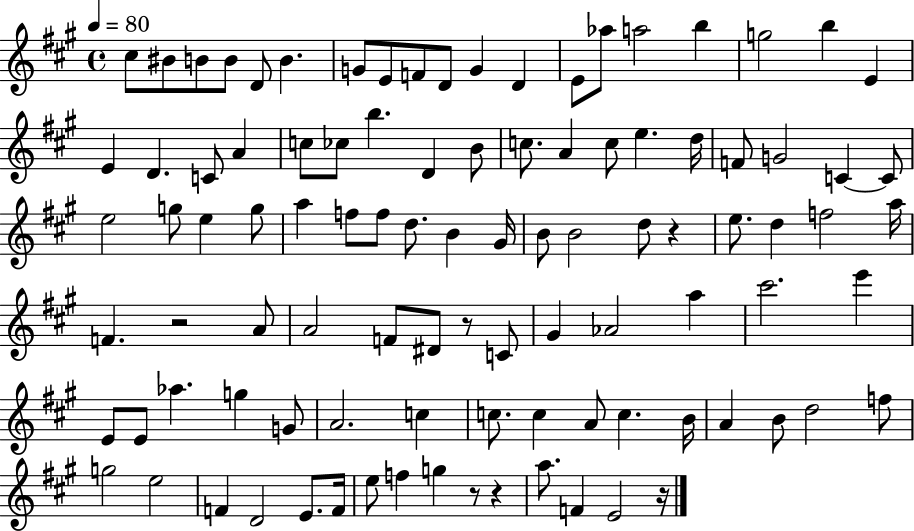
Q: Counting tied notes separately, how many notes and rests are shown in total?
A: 99